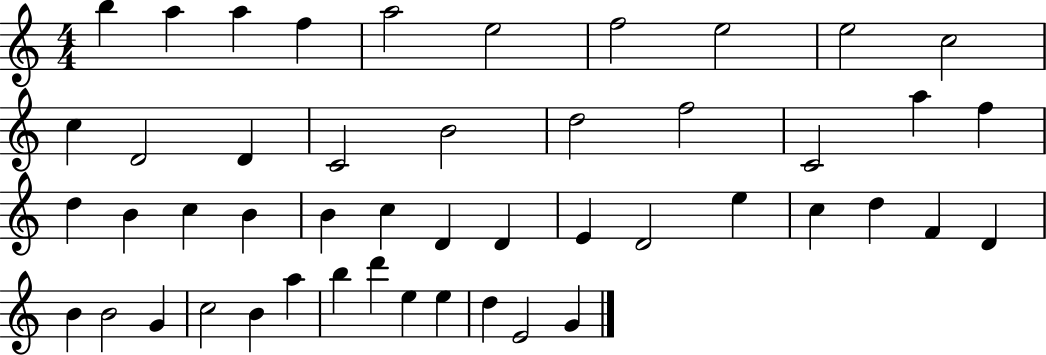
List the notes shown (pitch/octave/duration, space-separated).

B5/q A5/q A5/q F5/q A5/h E5/h F5/h E5/h E5/h C5/h C5/q D4/h D4/q C4/h B4/h D5/h F5/h C4/h A5/q F5/q D5/q B4/q C5/q B4/q B4/q C5/q D4/q D4/q E4/q D4/h E5/q C5/q D5/q F4/q D4/q B4/q B4/h G4/q C5/h B4/q A5/q B5/q D6/q E5/q E5/q D5/q E4/h G4/q